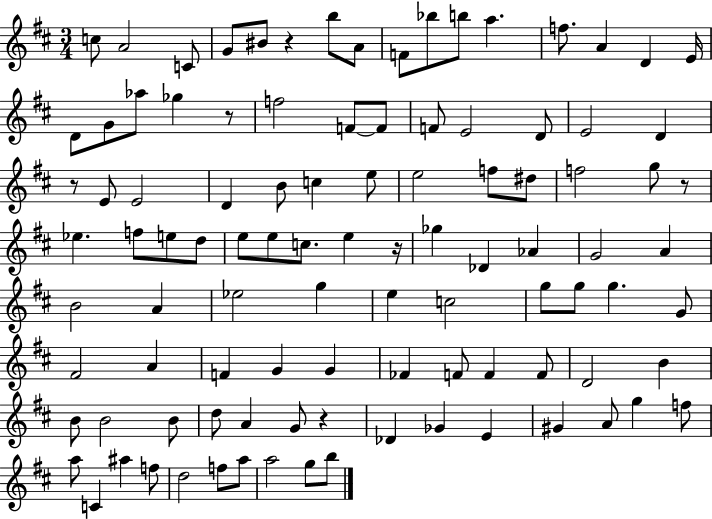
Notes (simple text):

C5/e A4/h C4/e G4/e B#4/e R/q B5/e A4/e F4/e Bb5/e B5/e A5/q. F5/e. A4/q D4/q E4/s D4/e G4/e Ab5/e Gb5/q R/e F5/h F4/e F4/e F4/e E4/h D4/e E4/h D4/q R/e E4/e E4/h D4/q B4/e C5/q E5/e E5/h F5/e D#5/e F5/h G5/e R/e Eb5/q. F5/e E5/e D5/e E5/e E5/e C5/e. E5/q R/s Gb5/q Db4/q Ab4/q G4/h A4/q B4/h A4/q Eb5/h G5/q E5/q C5/h G5/e G5/e G5/q. G4/e F#4/h A4/q F4/q G4/q G4/q Fb4/q F4/e F4/q F4/e D4/h B4/q B4/e B4/h B4/e D5/e A4/q G4/e R/q Db4/q Gb4/q E4/q G#4/q A4/e G5/q F5/e A5/e C4/q A#5/q F5/e D5/h F5/e A5/e A5/h G5/e B5/e